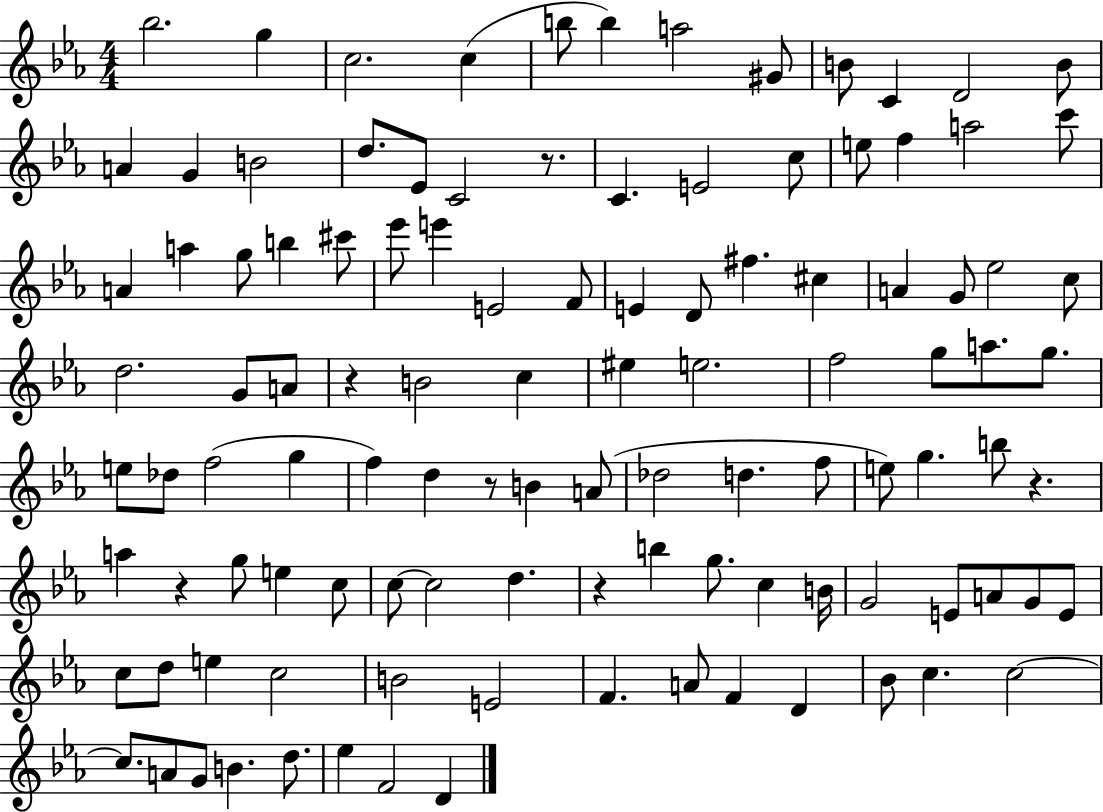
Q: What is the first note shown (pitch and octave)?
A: Bb5